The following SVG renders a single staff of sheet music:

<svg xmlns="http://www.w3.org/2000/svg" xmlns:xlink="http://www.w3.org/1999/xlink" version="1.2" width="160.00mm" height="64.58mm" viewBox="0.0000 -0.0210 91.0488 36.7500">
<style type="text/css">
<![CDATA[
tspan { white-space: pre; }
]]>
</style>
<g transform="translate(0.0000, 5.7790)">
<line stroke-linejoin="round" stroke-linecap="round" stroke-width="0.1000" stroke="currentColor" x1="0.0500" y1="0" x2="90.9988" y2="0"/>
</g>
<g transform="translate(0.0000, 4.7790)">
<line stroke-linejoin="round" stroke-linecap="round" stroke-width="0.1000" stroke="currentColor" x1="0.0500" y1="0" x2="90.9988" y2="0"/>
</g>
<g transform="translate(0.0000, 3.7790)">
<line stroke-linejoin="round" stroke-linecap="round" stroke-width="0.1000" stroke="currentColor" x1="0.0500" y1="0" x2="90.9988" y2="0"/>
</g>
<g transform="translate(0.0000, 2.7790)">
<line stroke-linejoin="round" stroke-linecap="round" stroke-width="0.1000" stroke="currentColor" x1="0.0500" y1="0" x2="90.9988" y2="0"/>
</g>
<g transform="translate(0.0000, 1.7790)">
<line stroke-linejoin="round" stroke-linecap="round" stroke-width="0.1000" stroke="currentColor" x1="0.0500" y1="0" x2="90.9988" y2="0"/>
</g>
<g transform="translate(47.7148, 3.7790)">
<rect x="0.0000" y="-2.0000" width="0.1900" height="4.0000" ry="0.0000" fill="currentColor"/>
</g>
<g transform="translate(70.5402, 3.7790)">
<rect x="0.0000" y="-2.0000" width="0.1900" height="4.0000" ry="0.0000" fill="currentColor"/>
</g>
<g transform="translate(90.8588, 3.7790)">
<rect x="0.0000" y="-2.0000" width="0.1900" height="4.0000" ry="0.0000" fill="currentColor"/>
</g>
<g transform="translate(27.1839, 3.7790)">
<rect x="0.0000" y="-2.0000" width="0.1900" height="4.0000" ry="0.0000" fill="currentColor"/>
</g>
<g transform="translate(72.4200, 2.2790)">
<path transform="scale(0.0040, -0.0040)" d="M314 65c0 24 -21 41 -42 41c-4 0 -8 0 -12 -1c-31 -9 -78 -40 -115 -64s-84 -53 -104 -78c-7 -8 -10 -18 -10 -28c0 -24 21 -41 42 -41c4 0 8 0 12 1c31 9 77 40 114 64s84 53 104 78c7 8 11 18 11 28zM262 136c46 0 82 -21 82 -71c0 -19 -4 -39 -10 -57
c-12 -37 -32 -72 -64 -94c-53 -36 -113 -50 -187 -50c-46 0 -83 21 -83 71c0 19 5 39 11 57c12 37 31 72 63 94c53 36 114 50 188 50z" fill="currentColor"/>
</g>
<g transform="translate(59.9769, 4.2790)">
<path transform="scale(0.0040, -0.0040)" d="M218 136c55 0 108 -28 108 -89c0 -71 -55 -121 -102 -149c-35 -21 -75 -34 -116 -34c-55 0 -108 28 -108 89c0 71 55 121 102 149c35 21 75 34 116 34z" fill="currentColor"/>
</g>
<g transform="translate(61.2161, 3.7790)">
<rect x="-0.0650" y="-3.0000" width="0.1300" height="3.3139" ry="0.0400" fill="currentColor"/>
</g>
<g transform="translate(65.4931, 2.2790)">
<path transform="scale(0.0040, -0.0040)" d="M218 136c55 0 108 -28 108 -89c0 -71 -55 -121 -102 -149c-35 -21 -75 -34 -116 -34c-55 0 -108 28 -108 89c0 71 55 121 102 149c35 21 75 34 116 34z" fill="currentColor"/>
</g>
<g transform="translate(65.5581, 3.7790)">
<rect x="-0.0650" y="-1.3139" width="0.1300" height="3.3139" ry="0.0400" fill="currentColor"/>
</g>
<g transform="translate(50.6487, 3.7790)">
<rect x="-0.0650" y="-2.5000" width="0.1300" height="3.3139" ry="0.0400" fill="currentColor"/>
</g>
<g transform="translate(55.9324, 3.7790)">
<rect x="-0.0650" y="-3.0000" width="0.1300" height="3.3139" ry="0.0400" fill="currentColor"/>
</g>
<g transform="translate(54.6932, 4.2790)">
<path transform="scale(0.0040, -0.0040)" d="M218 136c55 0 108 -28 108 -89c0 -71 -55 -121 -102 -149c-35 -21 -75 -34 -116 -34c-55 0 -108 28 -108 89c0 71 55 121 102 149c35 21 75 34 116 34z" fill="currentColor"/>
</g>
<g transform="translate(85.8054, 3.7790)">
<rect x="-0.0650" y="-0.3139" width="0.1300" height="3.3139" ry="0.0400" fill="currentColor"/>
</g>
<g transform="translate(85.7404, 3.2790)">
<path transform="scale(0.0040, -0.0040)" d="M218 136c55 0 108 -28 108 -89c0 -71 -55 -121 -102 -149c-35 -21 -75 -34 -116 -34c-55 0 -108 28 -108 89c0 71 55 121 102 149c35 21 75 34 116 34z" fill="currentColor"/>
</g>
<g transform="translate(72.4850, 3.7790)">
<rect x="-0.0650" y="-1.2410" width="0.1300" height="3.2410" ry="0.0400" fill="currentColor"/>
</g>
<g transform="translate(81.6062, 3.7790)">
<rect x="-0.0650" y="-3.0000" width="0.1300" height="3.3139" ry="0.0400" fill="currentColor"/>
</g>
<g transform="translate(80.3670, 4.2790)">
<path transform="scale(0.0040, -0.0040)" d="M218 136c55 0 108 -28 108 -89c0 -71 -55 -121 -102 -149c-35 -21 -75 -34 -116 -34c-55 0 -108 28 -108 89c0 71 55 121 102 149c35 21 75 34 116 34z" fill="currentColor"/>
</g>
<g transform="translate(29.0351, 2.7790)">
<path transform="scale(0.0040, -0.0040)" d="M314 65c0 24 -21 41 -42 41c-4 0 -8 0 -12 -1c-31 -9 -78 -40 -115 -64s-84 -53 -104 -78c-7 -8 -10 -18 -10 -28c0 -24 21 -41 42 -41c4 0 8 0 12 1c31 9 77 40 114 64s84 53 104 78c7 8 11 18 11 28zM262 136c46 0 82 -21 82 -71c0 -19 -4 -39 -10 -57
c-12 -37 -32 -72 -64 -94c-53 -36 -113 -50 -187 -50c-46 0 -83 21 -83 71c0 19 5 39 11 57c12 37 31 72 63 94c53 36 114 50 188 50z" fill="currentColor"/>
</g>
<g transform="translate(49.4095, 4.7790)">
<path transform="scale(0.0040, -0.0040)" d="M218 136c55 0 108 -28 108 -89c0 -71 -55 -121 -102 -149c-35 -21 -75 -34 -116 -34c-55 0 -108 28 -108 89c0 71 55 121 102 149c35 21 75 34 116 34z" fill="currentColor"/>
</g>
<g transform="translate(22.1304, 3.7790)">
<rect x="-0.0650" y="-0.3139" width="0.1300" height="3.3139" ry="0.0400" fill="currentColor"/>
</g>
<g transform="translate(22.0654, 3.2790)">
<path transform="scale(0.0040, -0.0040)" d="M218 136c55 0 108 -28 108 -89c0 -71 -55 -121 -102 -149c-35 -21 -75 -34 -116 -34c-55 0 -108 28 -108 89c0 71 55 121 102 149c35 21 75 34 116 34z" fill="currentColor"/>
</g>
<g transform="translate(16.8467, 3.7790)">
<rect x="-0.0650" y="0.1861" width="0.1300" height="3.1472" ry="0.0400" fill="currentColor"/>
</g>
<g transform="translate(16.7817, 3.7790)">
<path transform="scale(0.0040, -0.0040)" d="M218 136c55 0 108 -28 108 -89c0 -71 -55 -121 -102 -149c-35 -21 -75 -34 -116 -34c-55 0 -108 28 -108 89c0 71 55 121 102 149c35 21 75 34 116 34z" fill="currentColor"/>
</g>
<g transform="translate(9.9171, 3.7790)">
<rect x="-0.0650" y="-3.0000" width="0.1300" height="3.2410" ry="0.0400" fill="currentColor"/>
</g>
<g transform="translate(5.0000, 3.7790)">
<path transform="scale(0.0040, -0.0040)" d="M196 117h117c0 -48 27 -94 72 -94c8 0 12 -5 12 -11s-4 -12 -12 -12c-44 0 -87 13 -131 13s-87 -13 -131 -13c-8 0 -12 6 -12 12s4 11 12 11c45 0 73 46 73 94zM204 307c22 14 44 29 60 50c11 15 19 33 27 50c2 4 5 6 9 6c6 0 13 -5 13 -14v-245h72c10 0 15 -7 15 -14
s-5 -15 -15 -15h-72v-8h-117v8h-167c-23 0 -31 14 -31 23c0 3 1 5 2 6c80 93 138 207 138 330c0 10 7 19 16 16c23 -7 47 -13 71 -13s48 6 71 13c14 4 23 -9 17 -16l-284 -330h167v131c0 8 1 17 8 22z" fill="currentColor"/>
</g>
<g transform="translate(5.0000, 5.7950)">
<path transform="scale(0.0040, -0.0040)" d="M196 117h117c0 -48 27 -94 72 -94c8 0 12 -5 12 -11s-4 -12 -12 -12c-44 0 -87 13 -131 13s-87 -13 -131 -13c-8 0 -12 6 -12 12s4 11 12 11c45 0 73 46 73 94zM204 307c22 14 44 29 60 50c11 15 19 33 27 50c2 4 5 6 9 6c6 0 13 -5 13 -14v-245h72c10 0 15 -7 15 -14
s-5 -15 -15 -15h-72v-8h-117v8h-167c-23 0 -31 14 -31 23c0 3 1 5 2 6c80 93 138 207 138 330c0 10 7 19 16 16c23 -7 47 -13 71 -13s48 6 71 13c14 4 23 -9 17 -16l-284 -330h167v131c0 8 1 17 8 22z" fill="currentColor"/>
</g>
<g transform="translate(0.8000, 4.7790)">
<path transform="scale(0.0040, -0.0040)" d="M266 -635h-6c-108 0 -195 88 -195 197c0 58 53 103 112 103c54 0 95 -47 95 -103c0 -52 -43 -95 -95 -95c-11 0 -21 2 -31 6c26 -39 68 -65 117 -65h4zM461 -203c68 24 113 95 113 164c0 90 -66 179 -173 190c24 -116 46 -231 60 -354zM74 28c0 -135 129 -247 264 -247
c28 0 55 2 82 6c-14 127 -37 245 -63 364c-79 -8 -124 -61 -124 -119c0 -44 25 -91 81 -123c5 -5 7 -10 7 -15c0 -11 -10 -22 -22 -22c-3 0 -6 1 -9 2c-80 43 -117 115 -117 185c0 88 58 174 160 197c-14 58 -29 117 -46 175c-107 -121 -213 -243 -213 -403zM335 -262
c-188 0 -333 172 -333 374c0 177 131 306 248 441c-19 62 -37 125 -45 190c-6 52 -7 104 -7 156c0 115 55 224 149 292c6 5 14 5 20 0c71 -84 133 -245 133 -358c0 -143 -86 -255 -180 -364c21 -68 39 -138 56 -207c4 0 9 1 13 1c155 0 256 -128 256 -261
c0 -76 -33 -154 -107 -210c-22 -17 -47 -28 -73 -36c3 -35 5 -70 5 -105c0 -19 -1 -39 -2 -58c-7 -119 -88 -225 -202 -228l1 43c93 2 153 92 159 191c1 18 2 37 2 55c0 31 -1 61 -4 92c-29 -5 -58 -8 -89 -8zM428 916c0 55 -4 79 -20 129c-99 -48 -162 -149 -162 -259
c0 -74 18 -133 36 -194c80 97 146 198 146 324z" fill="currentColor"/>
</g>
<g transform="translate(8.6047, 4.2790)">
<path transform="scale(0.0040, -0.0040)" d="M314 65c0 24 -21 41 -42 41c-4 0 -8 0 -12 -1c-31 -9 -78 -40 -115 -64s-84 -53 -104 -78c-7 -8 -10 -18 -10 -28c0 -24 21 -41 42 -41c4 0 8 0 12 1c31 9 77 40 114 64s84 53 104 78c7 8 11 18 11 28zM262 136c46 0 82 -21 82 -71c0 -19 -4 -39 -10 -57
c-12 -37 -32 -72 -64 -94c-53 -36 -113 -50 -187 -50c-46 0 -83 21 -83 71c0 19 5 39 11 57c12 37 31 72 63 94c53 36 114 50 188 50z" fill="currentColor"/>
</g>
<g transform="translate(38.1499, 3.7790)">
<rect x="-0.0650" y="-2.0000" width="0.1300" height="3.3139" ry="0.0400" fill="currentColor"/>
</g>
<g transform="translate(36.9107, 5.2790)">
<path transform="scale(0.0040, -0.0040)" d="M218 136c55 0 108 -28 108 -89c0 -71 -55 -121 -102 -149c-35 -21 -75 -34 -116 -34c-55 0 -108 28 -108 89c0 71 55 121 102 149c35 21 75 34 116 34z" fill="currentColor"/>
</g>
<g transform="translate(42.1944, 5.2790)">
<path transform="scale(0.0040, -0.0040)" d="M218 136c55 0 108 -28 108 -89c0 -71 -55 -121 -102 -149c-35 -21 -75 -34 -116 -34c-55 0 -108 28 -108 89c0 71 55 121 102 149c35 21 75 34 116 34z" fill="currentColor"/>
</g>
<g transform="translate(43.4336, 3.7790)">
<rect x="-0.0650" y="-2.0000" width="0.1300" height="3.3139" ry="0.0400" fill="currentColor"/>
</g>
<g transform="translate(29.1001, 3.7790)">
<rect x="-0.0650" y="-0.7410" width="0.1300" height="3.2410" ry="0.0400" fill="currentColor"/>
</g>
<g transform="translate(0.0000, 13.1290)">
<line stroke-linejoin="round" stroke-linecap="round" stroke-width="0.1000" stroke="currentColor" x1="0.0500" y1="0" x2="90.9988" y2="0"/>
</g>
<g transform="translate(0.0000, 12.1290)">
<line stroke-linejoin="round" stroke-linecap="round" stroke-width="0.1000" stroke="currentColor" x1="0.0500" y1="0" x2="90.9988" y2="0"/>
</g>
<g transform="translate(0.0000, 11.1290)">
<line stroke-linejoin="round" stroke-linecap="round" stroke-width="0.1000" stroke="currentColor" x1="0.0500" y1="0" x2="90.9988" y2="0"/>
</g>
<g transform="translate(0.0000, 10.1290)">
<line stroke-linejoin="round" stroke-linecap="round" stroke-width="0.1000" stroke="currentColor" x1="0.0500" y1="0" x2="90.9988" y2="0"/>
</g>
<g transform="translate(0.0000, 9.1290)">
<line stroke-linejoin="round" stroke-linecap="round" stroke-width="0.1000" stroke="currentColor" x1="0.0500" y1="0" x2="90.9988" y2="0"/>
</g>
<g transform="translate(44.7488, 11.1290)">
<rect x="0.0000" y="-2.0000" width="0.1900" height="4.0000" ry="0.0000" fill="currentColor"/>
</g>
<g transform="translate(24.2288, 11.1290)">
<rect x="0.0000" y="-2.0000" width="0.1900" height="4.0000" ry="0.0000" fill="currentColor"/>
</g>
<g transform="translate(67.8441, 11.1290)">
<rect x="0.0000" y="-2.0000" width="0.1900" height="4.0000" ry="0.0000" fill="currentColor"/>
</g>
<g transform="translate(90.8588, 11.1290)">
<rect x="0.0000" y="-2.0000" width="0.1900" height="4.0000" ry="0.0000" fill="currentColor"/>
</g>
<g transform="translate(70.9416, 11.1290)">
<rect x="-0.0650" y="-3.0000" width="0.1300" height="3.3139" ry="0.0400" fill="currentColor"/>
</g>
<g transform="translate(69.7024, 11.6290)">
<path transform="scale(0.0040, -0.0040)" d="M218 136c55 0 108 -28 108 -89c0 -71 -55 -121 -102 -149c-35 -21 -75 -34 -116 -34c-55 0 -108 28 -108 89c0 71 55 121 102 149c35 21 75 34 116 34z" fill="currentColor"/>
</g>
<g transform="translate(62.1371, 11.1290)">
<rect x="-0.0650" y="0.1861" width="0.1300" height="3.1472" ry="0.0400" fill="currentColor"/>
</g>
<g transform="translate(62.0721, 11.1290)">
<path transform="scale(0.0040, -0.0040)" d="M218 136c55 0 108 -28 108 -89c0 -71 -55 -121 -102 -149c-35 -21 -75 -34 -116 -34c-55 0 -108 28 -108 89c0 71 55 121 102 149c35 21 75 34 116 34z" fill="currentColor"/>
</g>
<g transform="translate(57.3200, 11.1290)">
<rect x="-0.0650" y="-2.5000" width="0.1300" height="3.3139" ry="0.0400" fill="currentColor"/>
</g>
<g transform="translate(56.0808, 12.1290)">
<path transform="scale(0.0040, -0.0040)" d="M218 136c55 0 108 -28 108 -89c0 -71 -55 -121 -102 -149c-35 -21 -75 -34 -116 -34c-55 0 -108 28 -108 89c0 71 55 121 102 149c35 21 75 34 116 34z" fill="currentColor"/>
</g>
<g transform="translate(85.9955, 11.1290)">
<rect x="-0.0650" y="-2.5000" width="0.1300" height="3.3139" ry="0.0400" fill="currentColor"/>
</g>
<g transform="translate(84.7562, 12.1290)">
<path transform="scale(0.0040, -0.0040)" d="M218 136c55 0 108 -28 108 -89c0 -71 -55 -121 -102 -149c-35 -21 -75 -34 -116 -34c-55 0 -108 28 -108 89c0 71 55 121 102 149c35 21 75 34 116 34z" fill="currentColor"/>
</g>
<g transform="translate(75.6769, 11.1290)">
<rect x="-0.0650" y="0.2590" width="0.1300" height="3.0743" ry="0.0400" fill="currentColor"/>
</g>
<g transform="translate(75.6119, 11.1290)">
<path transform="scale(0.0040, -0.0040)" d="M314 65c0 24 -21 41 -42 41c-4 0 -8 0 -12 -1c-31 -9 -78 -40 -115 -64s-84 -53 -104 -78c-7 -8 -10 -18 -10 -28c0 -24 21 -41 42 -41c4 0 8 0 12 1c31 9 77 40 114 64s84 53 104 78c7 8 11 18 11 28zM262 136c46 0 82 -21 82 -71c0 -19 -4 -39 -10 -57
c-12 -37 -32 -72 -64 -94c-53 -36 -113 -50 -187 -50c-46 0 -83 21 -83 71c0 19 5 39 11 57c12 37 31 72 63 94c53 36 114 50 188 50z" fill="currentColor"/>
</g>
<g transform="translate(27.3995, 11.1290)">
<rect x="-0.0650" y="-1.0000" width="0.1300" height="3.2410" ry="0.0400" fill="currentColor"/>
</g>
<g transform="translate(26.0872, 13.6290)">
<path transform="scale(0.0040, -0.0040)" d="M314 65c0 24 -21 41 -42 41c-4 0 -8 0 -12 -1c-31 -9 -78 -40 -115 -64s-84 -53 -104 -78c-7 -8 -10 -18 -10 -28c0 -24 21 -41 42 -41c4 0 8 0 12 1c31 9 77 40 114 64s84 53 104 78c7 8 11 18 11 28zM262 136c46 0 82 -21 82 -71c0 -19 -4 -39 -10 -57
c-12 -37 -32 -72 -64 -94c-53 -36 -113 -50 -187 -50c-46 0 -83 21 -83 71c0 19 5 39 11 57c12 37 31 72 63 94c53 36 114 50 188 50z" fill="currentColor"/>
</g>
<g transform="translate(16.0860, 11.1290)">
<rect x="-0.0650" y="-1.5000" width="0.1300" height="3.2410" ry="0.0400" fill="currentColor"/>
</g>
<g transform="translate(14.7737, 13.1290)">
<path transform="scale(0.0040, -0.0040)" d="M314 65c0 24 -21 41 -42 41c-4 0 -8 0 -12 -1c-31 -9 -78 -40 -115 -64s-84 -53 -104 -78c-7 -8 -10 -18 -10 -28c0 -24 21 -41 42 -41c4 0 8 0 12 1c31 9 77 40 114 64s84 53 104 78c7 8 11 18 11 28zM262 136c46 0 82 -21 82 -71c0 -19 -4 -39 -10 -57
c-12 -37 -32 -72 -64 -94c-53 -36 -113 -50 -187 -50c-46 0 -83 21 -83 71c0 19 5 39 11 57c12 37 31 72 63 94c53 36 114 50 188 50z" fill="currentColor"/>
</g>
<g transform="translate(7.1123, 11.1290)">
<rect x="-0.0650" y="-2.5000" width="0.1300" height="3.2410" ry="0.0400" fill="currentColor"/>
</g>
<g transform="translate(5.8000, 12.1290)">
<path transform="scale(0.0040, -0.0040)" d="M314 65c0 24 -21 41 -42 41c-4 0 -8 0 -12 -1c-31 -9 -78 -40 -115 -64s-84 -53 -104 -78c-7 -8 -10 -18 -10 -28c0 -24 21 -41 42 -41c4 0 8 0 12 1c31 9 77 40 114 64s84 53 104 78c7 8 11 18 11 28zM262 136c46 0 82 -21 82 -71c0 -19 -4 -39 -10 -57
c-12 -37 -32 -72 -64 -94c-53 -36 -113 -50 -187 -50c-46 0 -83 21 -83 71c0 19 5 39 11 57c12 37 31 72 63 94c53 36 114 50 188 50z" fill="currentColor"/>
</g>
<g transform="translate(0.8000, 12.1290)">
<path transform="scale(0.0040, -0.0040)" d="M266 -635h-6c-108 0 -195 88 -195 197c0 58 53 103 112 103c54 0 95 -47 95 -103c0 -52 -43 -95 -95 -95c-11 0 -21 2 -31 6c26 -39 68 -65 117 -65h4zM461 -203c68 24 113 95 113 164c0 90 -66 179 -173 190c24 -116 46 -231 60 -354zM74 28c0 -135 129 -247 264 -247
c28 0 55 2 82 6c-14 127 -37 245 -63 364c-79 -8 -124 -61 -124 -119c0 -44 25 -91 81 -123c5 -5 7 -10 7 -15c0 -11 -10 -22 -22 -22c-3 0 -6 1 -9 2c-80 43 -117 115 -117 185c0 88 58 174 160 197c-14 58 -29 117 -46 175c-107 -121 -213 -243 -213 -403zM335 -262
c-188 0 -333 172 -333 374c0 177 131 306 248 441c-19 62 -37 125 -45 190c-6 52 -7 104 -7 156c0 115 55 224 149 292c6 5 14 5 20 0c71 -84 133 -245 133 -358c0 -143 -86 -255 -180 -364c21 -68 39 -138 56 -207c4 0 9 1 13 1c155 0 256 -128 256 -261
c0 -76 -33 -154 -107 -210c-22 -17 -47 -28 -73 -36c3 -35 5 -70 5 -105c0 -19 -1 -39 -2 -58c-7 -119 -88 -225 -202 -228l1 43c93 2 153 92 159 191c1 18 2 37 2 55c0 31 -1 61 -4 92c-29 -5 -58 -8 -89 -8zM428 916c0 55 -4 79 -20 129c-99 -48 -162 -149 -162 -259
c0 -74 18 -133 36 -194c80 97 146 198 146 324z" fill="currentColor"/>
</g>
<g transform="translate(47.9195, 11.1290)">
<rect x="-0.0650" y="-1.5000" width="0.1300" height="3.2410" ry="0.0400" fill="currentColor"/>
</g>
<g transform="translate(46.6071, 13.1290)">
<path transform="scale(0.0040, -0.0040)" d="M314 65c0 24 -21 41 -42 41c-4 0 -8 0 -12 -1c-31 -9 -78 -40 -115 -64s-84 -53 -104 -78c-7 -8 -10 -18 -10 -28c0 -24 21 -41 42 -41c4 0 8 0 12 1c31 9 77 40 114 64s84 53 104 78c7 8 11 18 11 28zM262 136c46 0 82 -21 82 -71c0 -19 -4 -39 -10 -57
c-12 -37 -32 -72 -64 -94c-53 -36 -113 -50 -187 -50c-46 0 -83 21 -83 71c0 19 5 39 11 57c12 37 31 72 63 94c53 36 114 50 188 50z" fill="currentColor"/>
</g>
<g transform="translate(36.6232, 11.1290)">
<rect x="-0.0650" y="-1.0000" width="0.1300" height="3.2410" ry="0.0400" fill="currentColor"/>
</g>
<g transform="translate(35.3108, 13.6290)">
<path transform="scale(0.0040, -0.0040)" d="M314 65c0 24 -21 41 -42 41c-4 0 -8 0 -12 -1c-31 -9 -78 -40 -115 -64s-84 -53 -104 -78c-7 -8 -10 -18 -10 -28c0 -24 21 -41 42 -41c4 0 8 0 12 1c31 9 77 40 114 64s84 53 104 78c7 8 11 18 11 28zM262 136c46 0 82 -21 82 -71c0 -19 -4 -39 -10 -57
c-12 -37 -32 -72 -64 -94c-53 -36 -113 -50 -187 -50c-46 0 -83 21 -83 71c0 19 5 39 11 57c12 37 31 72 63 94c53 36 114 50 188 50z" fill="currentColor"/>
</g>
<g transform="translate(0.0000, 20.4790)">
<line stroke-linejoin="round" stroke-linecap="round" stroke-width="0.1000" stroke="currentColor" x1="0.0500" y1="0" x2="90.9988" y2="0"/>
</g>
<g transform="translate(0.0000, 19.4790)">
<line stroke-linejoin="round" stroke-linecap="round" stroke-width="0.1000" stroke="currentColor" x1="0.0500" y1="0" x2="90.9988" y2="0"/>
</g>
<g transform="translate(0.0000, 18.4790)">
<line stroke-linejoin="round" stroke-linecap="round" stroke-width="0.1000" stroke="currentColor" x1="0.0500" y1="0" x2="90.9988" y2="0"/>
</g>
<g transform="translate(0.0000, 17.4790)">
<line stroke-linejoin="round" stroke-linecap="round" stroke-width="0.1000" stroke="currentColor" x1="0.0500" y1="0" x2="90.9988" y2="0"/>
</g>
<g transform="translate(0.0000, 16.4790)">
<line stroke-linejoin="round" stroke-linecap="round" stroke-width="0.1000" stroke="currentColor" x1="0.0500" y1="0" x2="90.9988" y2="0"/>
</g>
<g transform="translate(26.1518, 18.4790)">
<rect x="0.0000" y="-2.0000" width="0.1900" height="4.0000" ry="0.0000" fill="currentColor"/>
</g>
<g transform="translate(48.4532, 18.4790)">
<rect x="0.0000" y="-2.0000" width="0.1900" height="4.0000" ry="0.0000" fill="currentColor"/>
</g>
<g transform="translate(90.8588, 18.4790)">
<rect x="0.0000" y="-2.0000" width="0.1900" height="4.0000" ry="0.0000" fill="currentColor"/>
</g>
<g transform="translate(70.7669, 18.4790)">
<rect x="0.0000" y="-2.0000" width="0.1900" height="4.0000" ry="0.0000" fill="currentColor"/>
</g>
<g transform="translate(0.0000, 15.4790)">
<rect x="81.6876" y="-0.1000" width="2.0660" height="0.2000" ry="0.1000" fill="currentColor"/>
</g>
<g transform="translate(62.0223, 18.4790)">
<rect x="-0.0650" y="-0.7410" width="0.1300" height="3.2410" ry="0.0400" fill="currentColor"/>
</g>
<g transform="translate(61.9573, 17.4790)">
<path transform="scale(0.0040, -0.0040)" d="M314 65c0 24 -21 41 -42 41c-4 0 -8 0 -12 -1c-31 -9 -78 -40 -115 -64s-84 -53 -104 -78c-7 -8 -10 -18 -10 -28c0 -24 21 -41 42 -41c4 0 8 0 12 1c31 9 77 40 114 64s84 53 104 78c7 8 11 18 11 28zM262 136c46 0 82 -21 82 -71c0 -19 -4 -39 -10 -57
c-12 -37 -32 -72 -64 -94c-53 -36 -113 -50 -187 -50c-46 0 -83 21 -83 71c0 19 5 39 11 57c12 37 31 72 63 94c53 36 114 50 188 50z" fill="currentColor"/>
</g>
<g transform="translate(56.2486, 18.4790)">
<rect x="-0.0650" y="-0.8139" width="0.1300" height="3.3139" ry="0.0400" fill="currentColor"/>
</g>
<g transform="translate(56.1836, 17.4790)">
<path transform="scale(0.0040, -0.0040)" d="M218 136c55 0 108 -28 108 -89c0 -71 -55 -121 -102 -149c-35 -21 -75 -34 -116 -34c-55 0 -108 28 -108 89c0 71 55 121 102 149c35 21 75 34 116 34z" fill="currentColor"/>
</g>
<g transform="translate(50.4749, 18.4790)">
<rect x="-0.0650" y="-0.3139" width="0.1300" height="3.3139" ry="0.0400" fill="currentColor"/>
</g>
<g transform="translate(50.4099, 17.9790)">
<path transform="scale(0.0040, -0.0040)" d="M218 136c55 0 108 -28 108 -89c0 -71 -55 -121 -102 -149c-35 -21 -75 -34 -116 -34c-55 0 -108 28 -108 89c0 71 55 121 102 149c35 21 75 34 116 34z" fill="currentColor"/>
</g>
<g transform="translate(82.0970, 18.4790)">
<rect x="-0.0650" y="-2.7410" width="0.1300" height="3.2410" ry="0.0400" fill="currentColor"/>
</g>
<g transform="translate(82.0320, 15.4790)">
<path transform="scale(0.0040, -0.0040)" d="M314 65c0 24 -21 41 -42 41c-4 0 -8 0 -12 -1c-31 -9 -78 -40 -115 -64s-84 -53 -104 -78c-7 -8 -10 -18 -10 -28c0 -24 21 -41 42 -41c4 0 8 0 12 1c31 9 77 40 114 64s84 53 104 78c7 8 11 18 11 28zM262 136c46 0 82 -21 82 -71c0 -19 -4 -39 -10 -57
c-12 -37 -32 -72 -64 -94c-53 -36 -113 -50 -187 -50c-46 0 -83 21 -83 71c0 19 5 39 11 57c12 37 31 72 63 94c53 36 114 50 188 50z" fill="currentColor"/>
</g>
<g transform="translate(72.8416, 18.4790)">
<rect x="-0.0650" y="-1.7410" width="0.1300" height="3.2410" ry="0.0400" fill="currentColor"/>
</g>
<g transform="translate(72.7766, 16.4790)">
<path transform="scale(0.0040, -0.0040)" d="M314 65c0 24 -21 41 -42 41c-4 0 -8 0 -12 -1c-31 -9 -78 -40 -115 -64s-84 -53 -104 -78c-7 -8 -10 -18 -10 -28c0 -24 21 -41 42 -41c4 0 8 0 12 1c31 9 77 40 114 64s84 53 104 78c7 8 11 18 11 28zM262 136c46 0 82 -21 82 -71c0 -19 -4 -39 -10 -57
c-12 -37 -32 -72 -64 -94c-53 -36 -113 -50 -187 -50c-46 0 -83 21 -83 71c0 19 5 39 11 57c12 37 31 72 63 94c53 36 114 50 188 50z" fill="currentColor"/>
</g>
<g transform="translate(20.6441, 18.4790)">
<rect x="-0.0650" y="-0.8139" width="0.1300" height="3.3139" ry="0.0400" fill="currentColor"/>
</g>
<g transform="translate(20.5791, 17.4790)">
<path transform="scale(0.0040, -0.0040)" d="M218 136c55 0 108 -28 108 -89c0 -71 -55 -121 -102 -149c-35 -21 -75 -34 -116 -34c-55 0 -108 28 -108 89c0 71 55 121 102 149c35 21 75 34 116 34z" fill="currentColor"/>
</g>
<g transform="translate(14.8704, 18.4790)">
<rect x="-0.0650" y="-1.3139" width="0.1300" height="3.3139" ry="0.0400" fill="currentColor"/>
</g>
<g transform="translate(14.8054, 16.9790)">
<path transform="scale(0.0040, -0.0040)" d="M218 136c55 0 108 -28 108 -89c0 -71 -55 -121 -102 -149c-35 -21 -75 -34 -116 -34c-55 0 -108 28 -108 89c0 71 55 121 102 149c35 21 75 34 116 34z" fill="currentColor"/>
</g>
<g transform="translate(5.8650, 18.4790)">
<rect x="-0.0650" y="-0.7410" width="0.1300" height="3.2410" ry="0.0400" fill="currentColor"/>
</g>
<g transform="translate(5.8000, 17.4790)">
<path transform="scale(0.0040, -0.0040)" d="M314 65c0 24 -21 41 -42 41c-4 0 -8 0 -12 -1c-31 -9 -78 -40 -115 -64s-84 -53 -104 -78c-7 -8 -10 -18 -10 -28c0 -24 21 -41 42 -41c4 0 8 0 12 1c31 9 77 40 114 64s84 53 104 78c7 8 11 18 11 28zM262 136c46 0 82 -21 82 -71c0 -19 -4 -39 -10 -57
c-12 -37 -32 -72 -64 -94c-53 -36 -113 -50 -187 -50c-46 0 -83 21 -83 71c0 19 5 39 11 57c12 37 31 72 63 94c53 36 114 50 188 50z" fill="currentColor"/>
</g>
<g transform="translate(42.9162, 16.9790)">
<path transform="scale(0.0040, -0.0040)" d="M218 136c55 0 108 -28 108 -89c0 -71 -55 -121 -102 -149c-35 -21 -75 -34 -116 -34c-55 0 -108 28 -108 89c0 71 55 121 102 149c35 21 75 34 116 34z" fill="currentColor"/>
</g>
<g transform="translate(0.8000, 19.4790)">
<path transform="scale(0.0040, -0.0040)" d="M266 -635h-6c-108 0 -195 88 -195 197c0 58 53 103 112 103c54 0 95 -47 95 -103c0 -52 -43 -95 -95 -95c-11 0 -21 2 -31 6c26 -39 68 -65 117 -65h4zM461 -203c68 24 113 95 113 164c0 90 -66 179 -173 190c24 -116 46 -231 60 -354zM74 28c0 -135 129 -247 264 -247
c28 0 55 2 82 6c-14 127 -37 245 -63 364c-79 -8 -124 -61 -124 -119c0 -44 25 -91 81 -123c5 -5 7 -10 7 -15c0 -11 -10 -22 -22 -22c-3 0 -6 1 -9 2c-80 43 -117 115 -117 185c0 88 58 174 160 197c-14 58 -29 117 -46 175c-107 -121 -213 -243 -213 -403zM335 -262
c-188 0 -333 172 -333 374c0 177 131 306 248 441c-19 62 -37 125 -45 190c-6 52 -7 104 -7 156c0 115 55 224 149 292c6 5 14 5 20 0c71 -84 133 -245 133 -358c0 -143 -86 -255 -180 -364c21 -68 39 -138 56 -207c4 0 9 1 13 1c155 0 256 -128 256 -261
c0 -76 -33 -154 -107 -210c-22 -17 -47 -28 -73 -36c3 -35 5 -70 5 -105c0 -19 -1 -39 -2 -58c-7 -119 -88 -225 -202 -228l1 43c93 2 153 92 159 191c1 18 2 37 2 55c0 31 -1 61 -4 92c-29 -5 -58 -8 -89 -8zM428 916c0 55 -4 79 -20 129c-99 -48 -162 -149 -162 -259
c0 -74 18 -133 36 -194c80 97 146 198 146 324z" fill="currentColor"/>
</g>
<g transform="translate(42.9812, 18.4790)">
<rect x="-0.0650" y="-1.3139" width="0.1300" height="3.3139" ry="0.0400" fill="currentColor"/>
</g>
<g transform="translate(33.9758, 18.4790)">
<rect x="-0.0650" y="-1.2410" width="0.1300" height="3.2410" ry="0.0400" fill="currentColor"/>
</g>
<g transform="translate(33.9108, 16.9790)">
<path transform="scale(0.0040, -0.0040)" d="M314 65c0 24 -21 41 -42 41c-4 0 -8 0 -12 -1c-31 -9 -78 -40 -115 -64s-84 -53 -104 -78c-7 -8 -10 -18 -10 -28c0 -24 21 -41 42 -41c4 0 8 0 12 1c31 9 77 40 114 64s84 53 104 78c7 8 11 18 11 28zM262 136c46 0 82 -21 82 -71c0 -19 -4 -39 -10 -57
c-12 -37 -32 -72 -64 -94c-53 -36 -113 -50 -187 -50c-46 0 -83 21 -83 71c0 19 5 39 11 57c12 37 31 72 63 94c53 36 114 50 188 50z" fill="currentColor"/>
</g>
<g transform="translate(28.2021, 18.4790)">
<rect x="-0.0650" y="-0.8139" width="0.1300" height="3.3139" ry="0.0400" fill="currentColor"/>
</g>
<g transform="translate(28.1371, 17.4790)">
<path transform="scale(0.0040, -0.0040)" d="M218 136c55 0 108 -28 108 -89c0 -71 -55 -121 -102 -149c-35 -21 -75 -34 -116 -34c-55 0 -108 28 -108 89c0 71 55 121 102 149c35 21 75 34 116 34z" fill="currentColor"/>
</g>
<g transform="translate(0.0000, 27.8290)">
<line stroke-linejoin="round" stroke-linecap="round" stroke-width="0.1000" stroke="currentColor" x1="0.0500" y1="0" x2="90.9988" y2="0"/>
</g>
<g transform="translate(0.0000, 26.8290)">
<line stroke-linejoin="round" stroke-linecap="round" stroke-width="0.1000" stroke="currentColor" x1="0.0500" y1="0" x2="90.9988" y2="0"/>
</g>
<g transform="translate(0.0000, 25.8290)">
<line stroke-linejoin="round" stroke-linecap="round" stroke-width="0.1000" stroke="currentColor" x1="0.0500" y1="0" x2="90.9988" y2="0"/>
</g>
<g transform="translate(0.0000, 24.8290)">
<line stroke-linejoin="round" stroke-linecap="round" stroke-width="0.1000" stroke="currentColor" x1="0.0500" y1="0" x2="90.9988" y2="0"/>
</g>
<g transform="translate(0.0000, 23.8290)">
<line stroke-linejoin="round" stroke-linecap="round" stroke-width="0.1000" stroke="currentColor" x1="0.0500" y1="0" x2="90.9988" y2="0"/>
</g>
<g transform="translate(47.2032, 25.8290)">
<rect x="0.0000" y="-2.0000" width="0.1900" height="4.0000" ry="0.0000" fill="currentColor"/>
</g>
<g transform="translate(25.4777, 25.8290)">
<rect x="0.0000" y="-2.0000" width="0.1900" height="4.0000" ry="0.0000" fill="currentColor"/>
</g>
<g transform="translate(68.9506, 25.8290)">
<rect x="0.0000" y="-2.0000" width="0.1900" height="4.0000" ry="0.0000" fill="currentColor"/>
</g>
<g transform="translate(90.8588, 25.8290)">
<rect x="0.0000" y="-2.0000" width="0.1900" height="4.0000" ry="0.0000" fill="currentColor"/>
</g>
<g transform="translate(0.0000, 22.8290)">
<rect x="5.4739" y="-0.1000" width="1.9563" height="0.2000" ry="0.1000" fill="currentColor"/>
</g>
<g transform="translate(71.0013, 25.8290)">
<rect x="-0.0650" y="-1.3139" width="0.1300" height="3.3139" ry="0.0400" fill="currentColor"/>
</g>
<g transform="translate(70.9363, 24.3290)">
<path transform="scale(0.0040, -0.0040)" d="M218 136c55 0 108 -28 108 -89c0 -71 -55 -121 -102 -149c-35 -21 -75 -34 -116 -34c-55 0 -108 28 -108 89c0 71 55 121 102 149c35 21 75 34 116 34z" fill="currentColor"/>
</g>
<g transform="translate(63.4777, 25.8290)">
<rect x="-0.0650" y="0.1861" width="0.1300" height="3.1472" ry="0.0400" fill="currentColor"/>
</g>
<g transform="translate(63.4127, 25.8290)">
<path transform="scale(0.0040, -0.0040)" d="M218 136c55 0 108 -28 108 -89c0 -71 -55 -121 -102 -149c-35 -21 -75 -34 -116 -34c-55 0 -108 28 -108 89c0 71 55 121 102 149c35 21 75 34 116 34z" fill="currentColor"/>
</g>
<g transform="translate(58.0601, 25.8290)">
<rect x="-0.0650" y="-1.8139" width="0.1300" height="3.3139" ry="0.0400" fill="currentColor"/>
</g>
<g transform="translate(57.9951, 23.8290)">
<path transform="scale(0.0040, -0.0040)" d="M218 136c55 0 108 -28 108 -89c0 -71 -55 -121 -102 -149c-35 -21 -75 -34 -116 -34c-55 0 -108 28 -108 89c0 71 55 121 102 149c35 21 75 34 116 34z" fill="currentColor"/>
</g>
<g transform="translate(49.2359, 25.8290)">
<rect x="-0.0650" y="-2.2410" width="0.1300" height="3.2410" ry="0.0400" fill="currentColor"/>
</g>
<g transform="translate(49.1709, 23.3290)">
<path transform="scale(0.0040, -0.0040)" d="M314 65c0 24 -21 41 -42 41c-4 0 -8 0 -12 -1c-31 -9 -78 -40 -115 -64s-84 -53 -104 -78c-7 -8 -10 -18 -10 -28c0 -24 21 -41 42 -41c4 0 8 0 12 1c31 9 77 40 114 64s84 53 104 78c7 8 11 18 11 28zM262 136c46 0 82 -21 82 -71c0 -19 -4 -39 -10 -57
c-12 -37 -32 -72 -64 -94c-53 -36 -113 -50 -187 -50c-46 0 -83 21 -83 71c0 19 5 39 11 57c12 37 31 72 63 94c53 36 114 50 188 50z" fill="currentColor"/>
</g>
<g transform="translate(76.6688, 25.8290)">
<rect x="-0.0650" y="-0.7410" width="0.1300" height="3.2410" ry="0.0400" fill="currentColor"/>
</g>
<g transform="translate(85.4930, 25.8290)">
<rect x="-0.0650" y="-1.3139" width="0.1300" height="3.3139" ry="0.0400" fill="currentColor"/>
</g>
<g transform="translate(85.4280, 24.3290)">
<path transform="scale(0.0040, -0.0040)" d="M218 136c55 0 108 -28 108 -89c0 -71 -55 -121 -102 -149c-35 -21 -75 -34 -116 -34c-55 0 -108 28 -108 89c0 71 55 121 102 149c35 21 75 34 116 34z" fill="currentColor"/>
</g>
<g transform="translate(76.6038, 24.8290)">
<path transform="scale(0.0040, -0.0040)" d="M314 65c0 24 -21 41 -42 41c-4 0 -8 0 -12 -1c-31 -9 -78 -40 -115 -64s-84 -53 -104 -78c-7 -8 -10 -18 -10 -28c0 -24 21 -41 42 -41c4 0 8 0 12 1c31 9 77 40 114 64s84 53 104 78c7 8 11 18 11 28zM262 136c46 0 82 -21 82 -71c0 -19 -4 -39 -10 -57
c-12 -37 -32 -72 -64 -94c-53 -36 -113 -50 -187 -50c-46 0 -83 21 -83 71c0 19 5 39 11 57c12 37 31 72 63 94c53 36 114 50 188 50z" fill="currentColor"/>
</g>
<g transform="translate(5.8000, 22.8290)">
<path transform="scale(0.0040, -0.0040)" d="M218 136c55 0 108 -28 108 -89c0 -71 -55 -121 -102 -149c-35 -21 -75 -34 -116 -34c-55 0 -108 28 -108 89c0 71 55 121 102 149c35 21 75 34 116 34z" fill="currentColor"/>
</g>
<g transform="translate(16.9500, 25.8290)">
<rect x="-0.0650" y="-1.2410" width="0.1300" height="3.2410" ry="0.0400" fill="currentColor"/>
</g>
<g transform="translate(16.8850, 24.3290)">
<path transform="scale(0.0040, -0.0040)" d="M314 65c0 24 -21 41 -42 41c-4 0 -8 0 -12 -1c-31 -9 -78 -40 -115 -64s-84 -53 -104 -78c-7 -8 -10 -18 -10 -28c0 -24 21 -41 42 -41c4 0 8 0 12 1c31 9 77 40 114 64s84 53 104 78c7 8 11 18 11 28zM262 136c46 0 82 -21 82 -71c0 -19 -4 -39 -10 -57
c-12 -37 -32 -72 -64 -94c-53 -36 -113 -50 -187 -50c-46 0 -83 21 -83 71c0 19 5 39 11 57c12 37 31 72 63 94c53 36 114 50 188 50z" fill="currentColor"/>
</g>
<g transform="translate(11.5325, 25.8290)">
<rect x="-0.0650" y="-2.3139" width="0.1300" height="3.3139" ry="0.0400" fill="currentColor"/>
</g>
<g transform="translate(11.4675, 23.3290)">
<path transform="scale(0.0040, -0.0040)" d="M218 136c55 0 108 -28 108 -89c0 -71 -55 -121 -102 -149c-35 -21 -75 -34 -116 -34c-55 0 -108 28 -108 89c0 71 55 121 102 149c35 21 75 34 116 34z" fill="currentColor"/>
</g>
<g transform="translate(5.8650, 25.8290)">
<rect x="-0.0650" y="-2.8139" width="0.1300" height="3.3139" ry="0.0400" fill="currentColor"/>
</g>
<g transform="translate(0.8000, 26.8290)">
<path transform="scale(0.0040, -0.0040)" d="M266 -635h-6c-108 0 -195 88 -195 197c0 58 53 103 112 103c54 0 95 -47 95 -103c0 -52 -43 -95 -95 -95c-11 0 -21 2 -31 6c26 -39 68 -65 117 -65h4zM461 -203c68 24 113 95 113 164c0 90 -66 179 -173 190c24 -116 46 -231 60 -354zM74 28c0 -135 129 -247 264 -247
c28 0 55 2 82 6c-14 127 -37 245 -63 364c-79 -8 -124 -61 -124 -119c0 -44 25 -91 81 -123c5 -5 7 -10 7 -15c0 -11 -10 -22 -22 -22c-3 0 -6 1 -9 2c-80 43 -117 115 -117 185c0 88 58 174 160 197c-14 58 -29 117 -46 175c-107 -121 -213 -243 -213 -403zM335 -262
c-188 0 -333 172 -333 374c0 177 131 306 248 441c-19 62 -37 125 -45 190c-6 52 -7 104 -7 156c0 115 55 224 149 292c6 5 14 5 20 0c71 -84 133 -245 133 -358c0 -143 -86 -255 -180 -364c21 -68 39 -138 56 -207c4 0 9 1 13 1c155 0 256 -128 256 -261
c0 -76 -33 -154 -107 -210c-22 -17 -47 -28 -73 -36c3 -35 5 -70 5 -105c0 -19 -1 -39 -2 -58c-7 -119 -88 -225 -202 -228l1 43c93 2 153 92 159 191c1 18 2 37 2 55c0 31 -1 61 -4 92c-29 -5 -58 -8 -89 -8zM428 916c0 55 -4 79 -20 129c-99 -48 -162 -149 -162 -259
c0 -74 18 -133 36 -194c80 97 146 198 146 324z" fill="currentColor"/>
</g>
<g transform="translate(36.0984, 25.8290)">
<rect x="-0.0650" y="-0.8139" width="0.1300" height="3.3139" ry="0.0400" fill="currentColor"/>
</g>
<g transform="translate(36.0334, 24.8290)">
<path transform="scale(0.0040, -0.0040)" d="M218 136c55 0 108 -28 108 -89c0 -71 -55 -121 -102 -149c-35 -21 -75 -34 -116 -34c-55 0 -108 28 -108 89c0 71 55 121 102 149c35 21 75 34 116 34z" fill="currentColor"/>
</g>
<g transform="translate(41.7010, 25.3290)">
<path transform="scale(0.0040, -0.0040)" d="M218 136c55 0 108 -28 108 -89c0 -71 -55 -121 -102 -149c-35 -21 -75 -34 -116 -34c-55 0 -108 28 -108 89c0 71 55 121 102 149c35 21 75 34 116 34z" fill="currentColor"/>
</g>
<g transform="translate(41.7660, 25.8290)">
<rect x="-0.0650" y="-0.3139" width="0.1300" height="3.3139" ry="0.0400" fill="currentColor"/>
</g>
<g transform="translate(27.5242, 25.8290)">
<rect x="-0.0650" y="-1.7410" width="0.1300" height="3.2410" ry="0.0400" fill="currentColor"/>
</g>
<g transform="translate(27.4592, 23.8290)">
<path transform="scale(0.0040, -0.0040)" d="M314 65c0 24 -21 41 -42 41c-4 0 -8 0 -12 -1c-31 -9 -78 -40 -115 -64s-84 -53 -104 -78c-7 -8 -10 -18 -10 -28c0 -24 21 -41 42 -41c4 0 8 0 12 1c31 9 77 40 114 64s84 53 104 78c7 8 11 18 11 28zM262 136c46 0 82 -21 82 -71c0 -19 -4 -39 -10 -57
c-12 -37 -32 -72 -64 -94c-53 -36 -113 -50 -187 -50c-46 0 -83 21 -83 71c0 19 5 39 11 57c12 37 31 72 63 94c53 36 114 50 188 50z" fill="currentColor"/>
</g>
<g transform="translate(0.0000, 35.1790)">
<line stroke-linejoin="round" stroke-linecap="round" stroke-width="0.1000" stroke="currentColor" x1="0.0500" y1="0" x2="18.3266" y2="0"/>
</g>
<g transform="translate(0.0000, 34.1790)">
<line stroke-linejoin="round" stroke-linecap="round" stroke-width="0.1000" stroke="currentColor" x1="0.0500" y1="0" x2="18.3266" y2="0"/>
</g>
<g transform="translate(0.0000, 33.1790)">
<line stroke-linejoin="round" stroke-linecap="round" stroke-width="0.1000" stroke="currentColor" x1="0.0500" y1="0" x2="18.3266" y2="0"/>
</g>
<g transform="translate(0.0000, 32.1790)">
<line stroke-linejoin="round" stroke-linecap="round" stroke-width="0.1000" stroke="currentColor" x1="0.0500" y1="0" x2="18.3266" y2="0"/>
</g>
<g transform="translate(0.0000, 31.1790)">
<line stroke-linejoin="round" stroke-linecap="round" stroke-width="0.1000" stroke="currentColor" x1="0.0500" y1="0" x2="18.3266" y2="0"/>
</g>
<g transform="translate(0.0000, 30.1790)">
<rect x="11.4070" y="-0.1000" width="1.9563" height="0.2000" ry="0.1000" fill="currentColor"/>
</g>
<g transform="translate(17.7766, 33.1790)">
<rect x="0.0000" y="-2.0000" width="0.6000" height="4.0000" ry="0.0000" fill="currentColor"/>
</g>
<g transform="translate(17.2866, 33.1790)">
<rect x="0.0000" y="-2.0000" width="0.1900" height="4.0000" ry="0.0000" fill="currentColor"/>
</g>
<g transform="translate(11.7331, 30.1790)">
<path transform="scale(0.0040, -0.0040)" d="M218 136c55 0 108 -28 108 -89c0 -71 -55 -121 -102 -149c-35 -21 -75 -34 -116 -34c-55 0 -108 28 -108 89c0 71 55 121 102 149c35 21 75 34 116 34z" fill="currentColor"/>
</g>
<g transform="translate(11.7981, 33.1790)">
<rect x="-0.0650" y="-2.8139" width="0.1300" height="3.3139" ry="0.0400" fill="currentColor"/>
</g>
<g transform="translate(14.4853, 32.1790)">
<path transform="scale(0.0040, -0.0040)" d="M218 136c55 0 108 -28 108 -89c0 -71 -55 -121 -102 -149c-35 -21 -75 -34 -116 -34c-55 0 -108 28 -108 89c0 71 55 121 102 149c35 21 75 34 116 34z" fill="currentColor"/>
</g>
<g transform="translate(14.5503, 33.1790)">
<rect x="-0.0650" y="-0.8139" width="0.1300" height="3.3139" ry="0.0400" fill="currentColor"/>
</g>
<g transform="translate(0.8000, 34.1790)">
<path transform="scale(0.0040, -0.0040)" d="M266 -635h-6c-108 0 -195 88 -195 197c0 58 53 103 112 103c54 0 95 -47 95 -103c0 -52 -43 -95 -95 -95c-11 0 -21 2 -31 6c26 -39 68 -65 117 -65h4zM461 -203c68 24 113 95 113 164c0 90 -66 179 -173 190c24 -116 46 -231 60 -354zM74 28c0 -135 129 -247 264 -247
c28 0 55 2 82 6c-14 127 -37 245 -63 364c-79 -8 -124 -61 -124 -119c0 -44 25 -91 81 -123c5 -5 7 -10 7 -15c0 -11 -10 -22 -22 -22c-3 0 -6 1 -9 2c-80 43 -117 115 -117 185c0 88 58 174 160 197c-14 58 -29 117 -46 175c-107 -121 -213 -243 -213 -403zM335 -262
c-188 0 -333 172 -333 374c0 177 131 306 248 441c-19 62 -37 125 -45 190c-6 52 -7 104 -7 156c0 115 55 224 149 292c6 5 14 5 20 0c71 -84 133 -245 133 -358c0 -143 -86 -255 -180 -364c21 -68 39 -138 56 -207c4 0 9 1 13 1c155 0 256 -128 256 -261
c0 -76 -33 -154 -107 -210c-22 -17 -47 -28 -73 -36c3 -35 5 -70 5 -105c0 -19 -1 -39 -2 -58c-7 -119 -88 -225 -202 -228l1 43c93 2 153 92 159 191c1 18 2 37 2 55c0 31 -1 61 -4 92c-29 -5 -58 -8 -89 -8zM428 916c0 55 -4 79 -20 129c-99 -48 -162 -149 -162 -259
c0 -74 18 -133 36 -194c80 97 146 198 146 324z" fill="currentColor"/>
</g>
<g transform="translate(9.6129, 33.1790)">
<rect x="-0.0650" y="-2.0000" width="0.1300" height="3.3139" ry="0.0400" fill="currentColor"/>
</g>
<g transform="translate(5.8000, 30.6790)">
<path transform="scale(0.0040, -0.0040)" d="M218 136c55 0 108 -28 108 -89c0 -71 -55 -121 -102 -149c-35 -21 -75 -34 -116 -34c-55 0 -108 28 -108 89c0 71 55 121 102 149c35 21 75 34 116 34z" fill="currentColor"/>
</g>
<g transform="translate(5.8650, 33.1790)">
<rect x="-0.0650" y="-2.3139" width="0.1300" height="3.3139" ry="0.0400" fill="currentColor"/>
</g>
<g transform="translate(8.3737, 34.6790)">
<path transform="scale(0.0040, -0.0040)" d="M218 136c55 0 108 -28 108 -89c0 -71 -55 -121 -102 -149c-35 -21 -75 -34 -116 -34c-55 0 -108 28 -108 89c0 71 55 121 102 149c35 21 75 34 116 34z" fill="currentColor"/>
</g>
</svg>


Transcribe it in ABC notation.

X:1
T:
M:4/4
L:1/8
K:C
A4 B2 c2 | d4 F2 F2 | G2 A2 A2 e2 | e4 A2 c2 |
G4 E4 | D4 D4 | E4 G2 B2 | A2 B4 G2 |
d4 e2 d2 | d2 e4 e2 | c2 d2 d4 | f4 a4 |
a2 g2 e4 | f4 d2 c2 | g4 f2 B2 | e2 d4 e2 |
g2 F2 a2 d2 |]